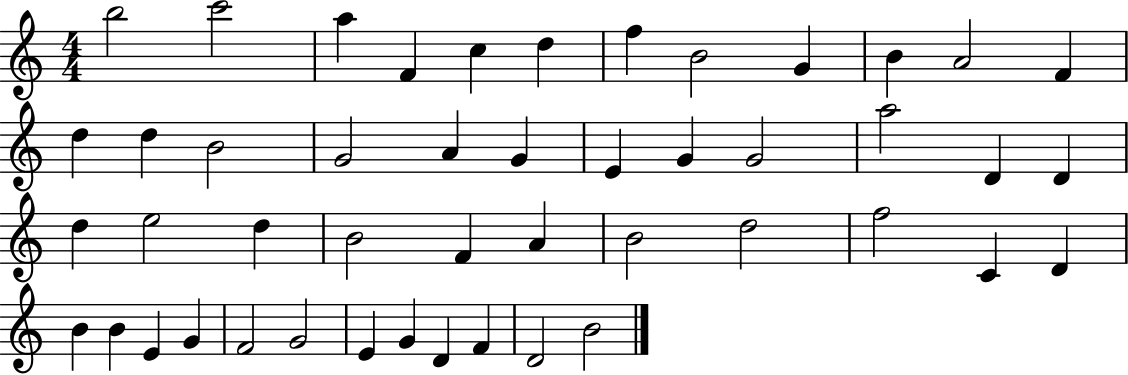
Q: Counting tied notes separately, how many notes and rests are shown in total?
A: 47